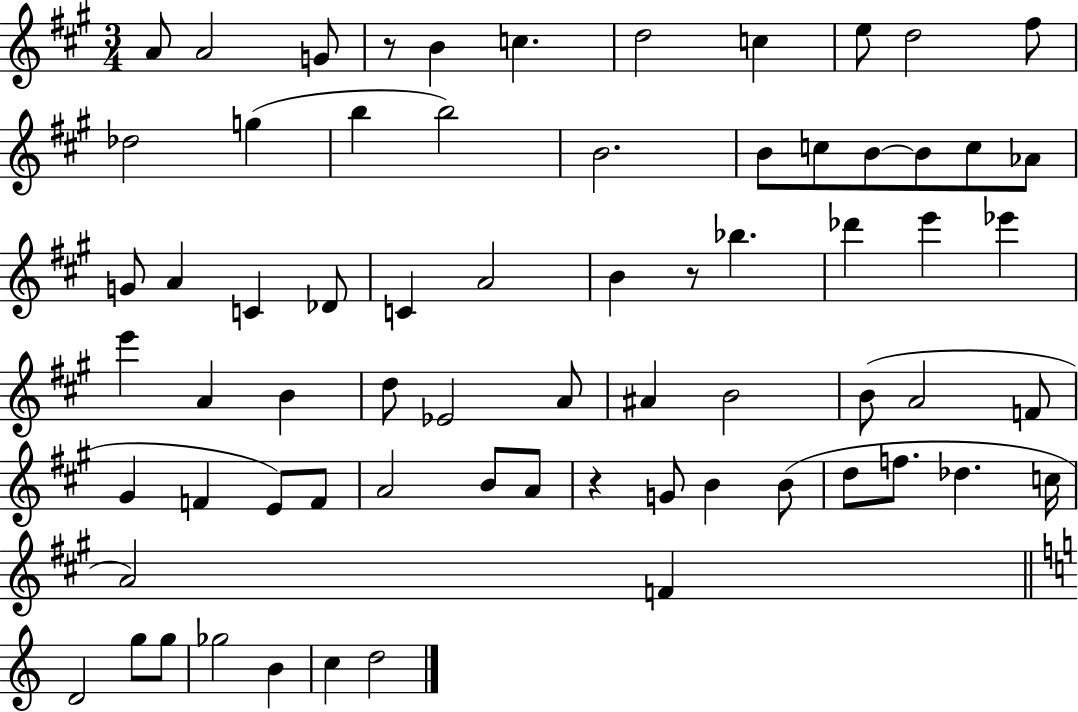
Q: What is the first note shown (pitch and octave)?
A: A4